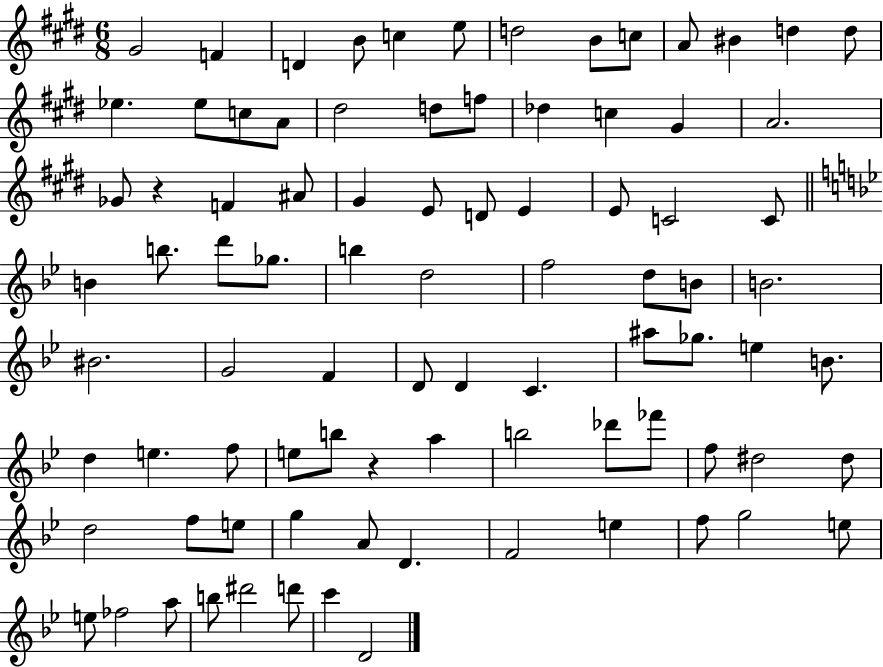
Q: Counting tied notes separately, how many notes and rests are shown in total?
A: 87